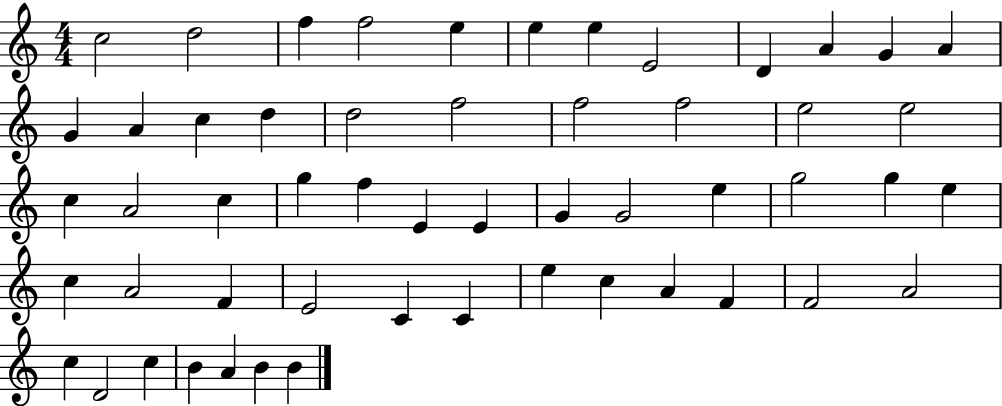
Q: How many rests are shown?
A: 0